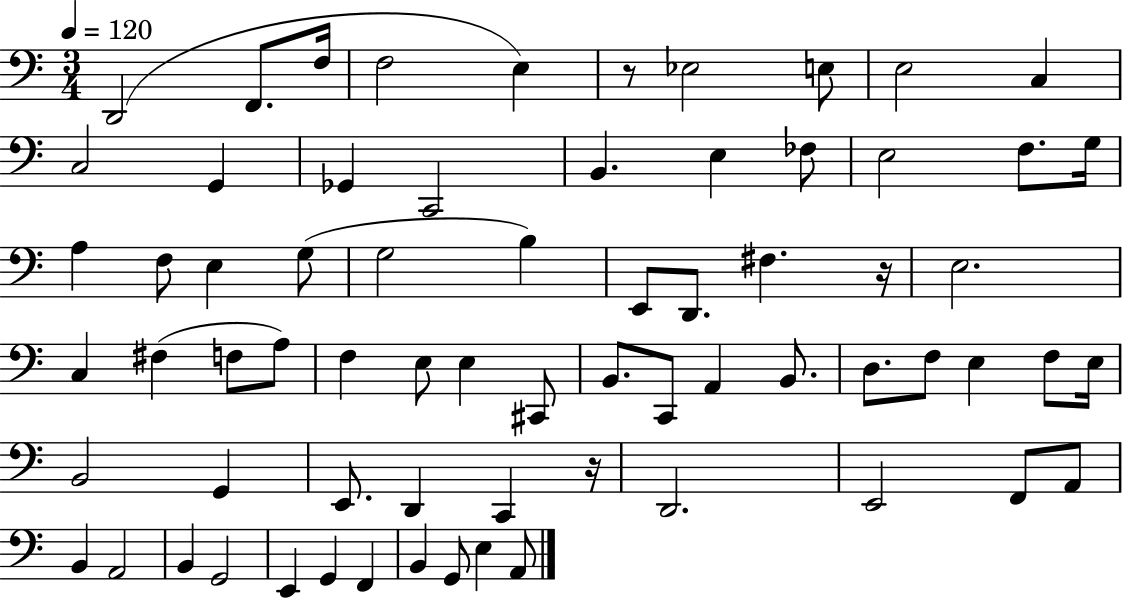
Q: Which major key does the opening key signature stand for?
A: C major